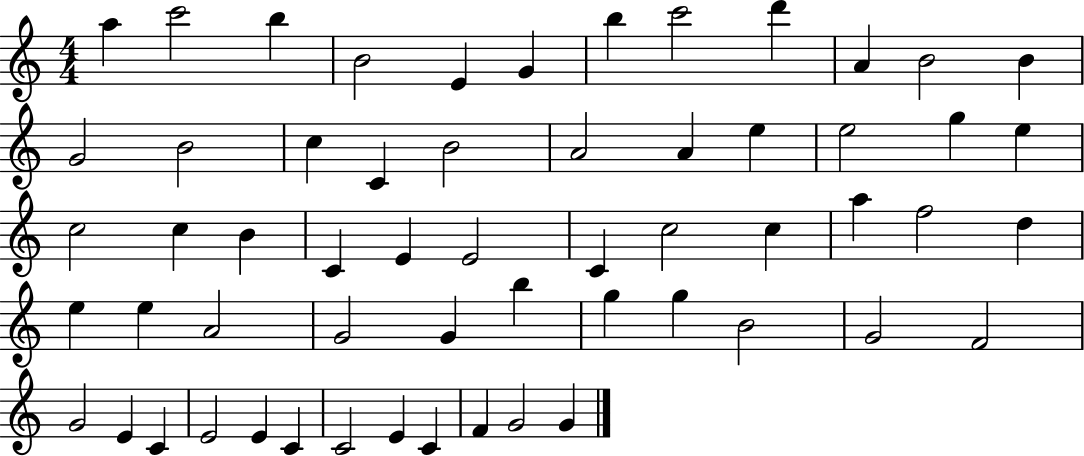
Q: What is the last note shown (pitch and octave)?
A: G4